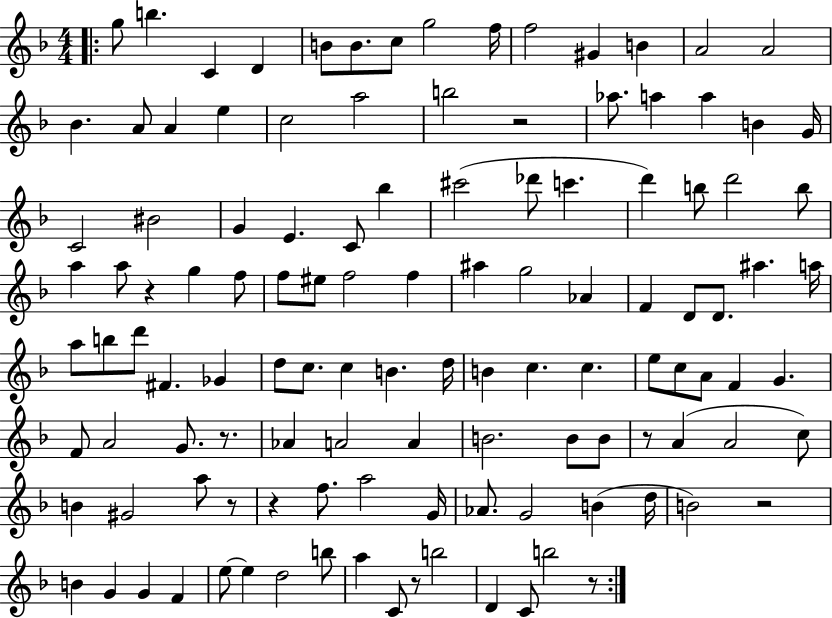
G5/e B5/q. C4/q D4/q B4/e B4/e. C5/e G5/h F5/s F5/h G#4/q B4/q A4/h A4/h Bb4/q. A4/e A4/q E5/q C5/h A5/h B5/h R/h Ab5/e. A5/q A5/q B4/q G4/s C4/h B#4/h G4/q E4/q. C4/e Bb5/q C#6/h Db6/e C6/q. D6/q B5/e D6/h B5/e A5/q A5/e R/q G5/q F5/e F5/e E#5/e F5/h F5/q A#5/q G5/h Ab4/q F4/q D4/e D4/e. A#5/q. A5/s A5/e B5/e D6/e F#4/q. Gb4/q D5/e C5/e. C5/q B4/q. D5/s B4/q C5/q. C5/q. E5/e C5/e A4/e F4/q G4/q. F4/e A4/h G4/e. R/e. Ab4/q A4/h A4/q B4/h. B4/e B4/e R/e A4/q A4/h C5/e B4/q G#4/h A5/e R/e R/q F5/e. A5/h G4/s Ab4/e. G4/h B4/q D5/s B4/h R/h B4/q G4/q G4/q F4/q E5/e E5/q D5/h B5/e A5/q C4/e R/e B5/h D4/q C4/e B5/h R/e